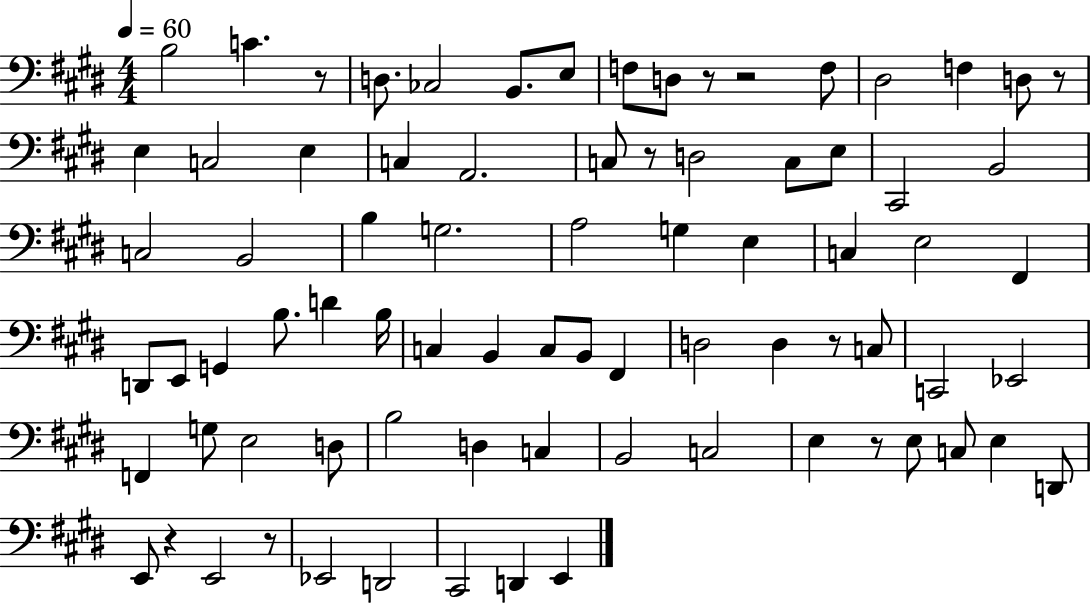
B3/h C4/q. R/e D3/e. Cb3/h B2/e. E3/e F3/e D3/e R/e R/h F3/e D#3/h F3/q D3/e R/e E3/q C3/h E3/q C3/q A2/h. C3/e R/e D3/h C3/e E3/e C#2/h B2/h C3/h B2/h B3/q G3/h. A3/h G3/q E3/q C3/q E3/h F#2/q D2/e E2/e G2/q B3/e. D4/q B3/s C3/q B2/q C3/e B2/e F#2/q D3/h D3/q R/e C3/e C2/h Eb2/h F2/q G3/e E3/h D3/e B3/h D3/q C3/q B2/h C3/h E3/q R/e E3/e C3/e E3/q D2/e E2/e R/q E2/h R/e Eb2/h D2/h C#2/h D2/q E2/q